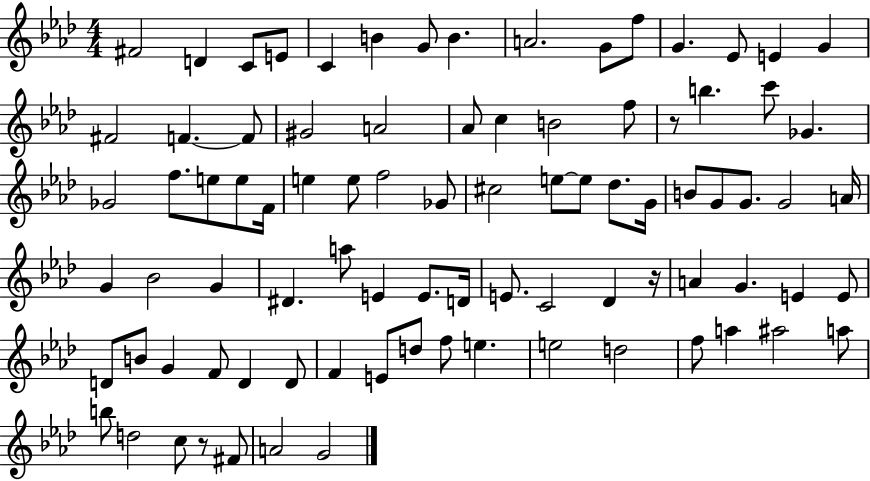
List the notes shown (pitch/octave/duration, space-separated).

F#4/h D4/q C4/e E4/e C4/q B4/q G4/e B4/q. A4/h. G4/e F5/e G4/q. Eb4/e E4/q G4/q F#4/h F4/q. F4/e G#4/h A4/h Ab4/e C5/q B4/h F5/e R/e B5/q. C6/e Gb4/q. Gb4/h F5/e. E5/e E5/e F4/s E5/q E5/e F5/h Gb4/e C#5/h E5/e E5/e Db5/e. G4/s B4/e G4/e G4/e. G4/h A4/s G4/q Bb4/h G4/q D#4/q. A5/e E4/q E4/e. D4/s E4/e. C4/h Db4/q R/s A4/q G4/q. E4/q E4/e D4/e B4/e G4/q F4/e D4/q D4/e F4/q E4/e D5/e F5/e E5/q. E5/h D5/h F5/e A5/q A#5/h A5/e B5/e D5/h C5/e R/e F#4/e A4/h G4/h